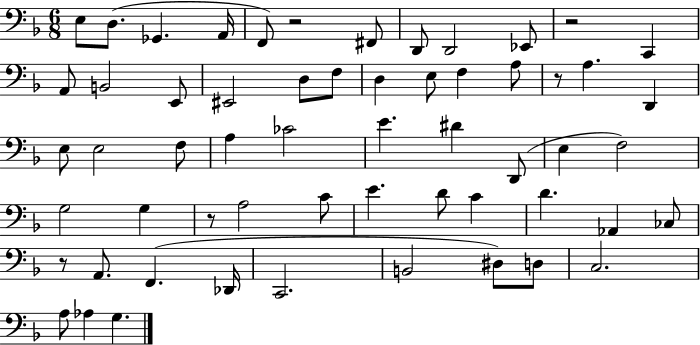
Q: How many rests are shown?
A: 5